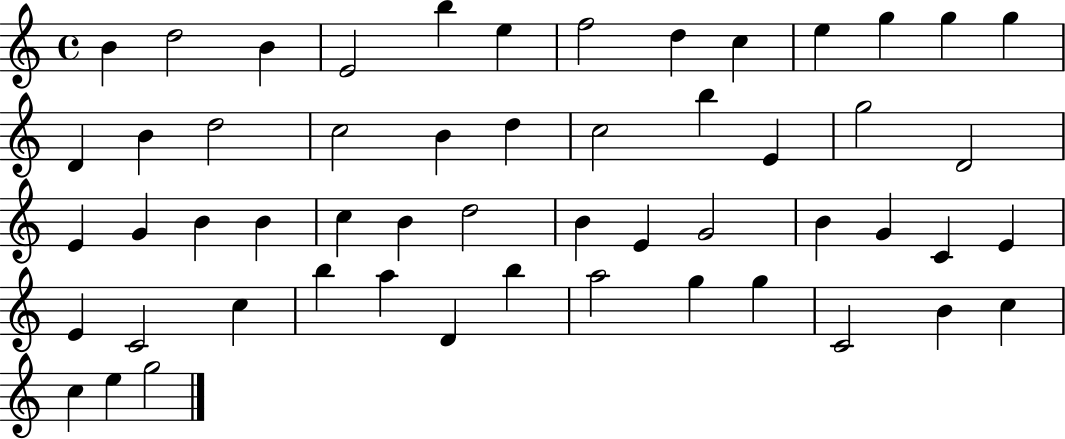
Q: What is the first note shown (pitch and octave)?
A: B4